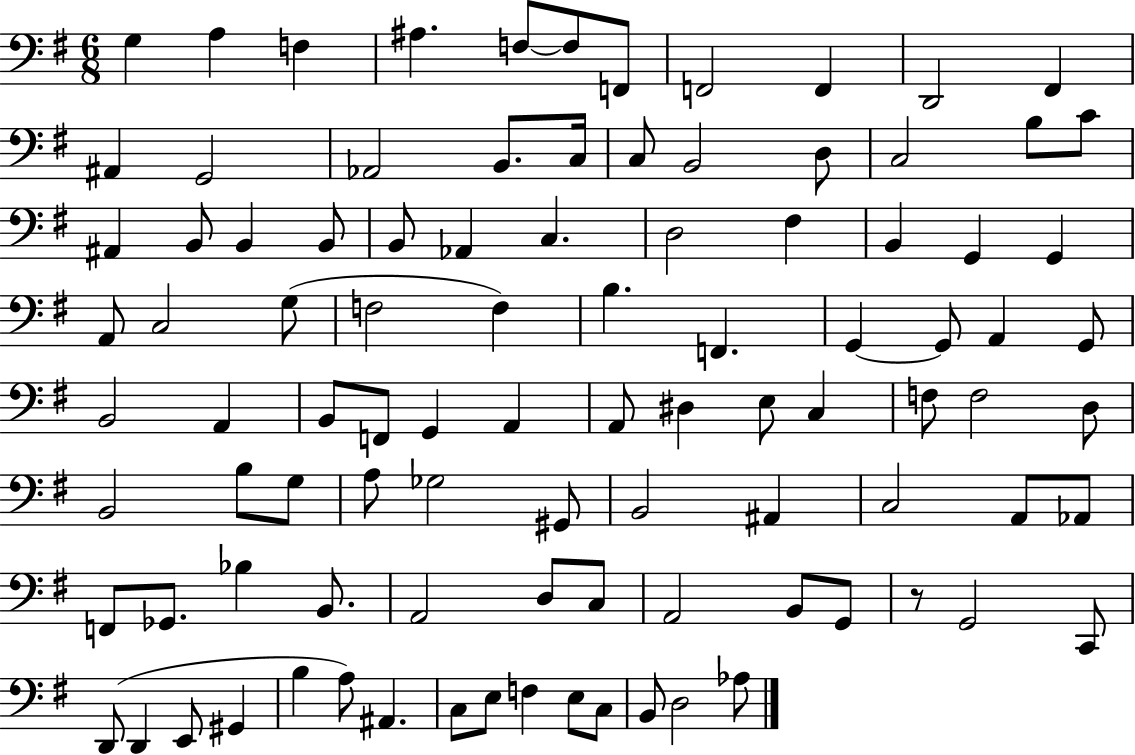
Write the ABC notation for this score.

X:1
T:
M:6/8
L:1/8
K:G clef=bass
G,2 A,2 =F,2 | ^A,3 =F,- =F, =F,, | =F,,4 =F,,2 | D,,4 F,,2 |
^A,,2 G,,4 | _A,,4 B,,3/2 C,/2 | C, B,,4 D, | C,4 B, C |
^A,,2 B,, B,,2 B,, | B,, _A,,2 C,3 | D,4 F,2 | B,,2 G,,2 G,,2 |
A,, C,4 (G, | =F,4 =F,2) | B,3 =F,,3 | G,,2- G,, A,,2 G,, |
B,,4 A,,2 | B,, =F,, G,,2 A,,2 | A,, ^D,2 E, C,2 | =F, =F,4 D, |
B,,4 B, G, | A, _G,4 ^G,, | B,,4 ^A,,2 | C,4 A,, _A,, |
=F,, _G,,3/2 _B,2 =B,,3/2 | A,,4 D, C, | A,,4 B,, G,, | z G,,4 C,, |
(D,, D,,2 E,, ^G,,2 | B,2 A,) ^A,,3 | C, E, =F,2 E, C, | B,, D,4 _A, |]